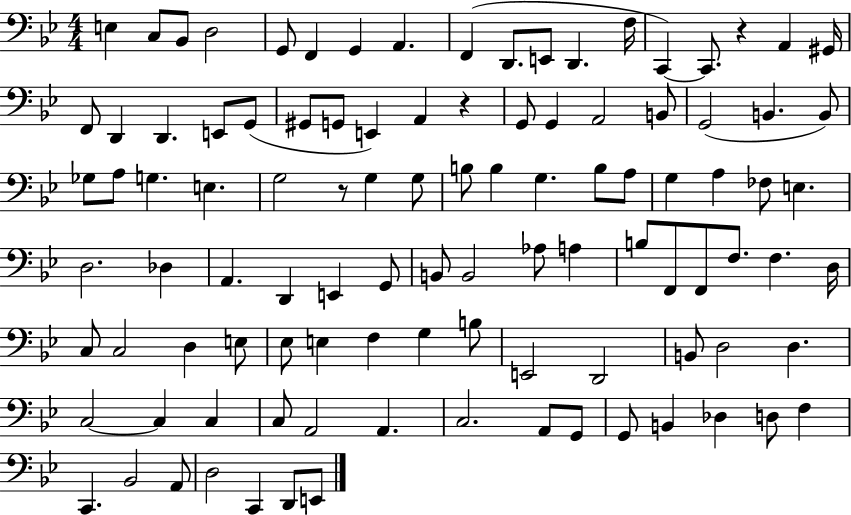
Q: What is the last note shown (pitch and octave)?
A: E2